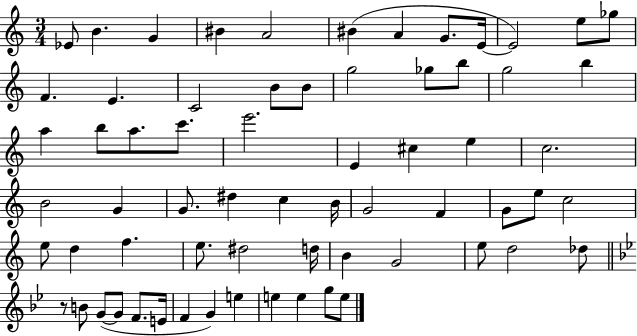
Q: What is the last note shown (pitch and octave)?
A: E5